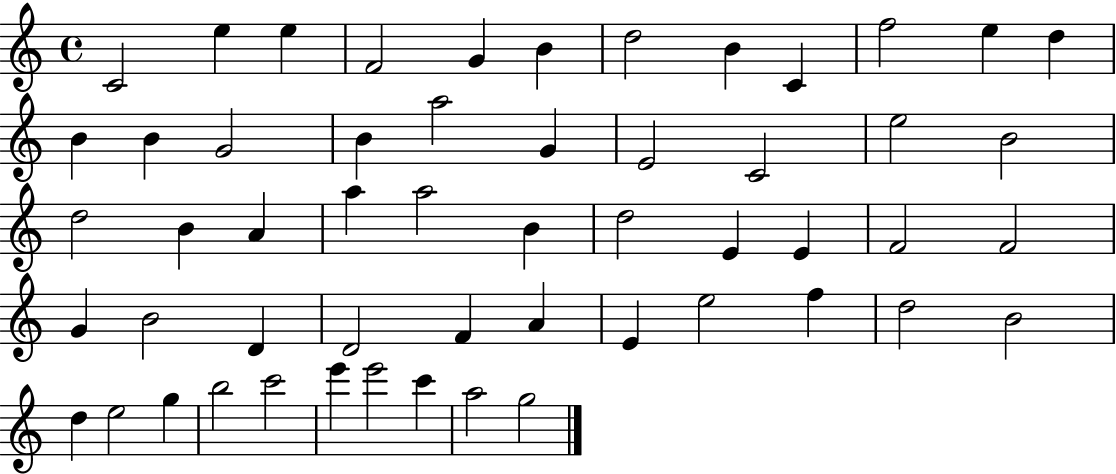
X:1
T:
M:C
L:1/8
K:C
C4 e2 e2 | F4 G2 B2 | d4 B2 C2 | f4 e2 d2 |
B2 B2 G4 | B2 a4 G2 | E4 C4 | e4 B4 |
d4 B2 A2 | a2 a4 B2 | d4 E2 E2 | F4 F4 |
G2 B4 D2 | D4 F2 A2 | E2 e4 f2 | d4 B4 |
d2 e4 g2 | b4 c'4 | e'2 e'4 c'2 | a4 g4 |]